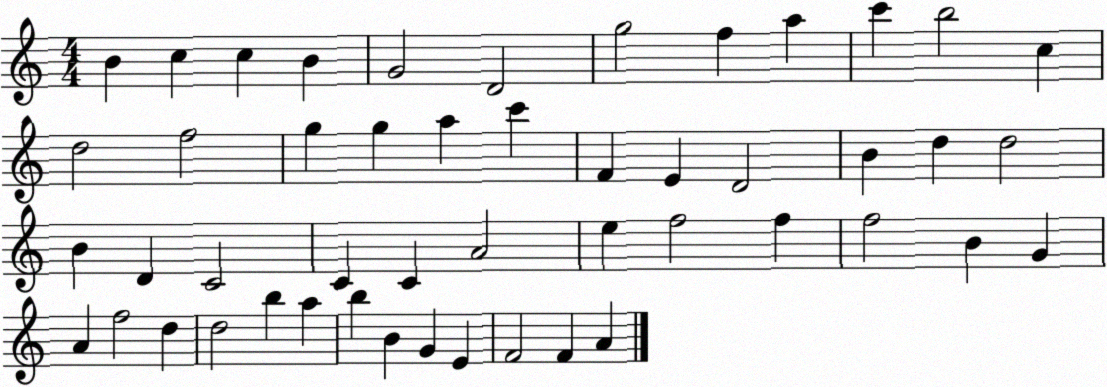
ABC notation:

X:1
T:
M:4/4
L:1/8
K:C
B2 c2 c2 B2 | G4 D4 | g4 f2 a2 | c'2 b4 c2 |
d4 f4 | g2 g2 a2 c'2 | F2 E2 D4 | B2 d2 d4 |
B2 D2 C4 | C2 C2 A4 | e2 f4 f2 | f4 B2 G2 |
A2 f4 d2 | d4 b2 a2 | b2 B2 G2 E2 | F4 F2 A2 |]